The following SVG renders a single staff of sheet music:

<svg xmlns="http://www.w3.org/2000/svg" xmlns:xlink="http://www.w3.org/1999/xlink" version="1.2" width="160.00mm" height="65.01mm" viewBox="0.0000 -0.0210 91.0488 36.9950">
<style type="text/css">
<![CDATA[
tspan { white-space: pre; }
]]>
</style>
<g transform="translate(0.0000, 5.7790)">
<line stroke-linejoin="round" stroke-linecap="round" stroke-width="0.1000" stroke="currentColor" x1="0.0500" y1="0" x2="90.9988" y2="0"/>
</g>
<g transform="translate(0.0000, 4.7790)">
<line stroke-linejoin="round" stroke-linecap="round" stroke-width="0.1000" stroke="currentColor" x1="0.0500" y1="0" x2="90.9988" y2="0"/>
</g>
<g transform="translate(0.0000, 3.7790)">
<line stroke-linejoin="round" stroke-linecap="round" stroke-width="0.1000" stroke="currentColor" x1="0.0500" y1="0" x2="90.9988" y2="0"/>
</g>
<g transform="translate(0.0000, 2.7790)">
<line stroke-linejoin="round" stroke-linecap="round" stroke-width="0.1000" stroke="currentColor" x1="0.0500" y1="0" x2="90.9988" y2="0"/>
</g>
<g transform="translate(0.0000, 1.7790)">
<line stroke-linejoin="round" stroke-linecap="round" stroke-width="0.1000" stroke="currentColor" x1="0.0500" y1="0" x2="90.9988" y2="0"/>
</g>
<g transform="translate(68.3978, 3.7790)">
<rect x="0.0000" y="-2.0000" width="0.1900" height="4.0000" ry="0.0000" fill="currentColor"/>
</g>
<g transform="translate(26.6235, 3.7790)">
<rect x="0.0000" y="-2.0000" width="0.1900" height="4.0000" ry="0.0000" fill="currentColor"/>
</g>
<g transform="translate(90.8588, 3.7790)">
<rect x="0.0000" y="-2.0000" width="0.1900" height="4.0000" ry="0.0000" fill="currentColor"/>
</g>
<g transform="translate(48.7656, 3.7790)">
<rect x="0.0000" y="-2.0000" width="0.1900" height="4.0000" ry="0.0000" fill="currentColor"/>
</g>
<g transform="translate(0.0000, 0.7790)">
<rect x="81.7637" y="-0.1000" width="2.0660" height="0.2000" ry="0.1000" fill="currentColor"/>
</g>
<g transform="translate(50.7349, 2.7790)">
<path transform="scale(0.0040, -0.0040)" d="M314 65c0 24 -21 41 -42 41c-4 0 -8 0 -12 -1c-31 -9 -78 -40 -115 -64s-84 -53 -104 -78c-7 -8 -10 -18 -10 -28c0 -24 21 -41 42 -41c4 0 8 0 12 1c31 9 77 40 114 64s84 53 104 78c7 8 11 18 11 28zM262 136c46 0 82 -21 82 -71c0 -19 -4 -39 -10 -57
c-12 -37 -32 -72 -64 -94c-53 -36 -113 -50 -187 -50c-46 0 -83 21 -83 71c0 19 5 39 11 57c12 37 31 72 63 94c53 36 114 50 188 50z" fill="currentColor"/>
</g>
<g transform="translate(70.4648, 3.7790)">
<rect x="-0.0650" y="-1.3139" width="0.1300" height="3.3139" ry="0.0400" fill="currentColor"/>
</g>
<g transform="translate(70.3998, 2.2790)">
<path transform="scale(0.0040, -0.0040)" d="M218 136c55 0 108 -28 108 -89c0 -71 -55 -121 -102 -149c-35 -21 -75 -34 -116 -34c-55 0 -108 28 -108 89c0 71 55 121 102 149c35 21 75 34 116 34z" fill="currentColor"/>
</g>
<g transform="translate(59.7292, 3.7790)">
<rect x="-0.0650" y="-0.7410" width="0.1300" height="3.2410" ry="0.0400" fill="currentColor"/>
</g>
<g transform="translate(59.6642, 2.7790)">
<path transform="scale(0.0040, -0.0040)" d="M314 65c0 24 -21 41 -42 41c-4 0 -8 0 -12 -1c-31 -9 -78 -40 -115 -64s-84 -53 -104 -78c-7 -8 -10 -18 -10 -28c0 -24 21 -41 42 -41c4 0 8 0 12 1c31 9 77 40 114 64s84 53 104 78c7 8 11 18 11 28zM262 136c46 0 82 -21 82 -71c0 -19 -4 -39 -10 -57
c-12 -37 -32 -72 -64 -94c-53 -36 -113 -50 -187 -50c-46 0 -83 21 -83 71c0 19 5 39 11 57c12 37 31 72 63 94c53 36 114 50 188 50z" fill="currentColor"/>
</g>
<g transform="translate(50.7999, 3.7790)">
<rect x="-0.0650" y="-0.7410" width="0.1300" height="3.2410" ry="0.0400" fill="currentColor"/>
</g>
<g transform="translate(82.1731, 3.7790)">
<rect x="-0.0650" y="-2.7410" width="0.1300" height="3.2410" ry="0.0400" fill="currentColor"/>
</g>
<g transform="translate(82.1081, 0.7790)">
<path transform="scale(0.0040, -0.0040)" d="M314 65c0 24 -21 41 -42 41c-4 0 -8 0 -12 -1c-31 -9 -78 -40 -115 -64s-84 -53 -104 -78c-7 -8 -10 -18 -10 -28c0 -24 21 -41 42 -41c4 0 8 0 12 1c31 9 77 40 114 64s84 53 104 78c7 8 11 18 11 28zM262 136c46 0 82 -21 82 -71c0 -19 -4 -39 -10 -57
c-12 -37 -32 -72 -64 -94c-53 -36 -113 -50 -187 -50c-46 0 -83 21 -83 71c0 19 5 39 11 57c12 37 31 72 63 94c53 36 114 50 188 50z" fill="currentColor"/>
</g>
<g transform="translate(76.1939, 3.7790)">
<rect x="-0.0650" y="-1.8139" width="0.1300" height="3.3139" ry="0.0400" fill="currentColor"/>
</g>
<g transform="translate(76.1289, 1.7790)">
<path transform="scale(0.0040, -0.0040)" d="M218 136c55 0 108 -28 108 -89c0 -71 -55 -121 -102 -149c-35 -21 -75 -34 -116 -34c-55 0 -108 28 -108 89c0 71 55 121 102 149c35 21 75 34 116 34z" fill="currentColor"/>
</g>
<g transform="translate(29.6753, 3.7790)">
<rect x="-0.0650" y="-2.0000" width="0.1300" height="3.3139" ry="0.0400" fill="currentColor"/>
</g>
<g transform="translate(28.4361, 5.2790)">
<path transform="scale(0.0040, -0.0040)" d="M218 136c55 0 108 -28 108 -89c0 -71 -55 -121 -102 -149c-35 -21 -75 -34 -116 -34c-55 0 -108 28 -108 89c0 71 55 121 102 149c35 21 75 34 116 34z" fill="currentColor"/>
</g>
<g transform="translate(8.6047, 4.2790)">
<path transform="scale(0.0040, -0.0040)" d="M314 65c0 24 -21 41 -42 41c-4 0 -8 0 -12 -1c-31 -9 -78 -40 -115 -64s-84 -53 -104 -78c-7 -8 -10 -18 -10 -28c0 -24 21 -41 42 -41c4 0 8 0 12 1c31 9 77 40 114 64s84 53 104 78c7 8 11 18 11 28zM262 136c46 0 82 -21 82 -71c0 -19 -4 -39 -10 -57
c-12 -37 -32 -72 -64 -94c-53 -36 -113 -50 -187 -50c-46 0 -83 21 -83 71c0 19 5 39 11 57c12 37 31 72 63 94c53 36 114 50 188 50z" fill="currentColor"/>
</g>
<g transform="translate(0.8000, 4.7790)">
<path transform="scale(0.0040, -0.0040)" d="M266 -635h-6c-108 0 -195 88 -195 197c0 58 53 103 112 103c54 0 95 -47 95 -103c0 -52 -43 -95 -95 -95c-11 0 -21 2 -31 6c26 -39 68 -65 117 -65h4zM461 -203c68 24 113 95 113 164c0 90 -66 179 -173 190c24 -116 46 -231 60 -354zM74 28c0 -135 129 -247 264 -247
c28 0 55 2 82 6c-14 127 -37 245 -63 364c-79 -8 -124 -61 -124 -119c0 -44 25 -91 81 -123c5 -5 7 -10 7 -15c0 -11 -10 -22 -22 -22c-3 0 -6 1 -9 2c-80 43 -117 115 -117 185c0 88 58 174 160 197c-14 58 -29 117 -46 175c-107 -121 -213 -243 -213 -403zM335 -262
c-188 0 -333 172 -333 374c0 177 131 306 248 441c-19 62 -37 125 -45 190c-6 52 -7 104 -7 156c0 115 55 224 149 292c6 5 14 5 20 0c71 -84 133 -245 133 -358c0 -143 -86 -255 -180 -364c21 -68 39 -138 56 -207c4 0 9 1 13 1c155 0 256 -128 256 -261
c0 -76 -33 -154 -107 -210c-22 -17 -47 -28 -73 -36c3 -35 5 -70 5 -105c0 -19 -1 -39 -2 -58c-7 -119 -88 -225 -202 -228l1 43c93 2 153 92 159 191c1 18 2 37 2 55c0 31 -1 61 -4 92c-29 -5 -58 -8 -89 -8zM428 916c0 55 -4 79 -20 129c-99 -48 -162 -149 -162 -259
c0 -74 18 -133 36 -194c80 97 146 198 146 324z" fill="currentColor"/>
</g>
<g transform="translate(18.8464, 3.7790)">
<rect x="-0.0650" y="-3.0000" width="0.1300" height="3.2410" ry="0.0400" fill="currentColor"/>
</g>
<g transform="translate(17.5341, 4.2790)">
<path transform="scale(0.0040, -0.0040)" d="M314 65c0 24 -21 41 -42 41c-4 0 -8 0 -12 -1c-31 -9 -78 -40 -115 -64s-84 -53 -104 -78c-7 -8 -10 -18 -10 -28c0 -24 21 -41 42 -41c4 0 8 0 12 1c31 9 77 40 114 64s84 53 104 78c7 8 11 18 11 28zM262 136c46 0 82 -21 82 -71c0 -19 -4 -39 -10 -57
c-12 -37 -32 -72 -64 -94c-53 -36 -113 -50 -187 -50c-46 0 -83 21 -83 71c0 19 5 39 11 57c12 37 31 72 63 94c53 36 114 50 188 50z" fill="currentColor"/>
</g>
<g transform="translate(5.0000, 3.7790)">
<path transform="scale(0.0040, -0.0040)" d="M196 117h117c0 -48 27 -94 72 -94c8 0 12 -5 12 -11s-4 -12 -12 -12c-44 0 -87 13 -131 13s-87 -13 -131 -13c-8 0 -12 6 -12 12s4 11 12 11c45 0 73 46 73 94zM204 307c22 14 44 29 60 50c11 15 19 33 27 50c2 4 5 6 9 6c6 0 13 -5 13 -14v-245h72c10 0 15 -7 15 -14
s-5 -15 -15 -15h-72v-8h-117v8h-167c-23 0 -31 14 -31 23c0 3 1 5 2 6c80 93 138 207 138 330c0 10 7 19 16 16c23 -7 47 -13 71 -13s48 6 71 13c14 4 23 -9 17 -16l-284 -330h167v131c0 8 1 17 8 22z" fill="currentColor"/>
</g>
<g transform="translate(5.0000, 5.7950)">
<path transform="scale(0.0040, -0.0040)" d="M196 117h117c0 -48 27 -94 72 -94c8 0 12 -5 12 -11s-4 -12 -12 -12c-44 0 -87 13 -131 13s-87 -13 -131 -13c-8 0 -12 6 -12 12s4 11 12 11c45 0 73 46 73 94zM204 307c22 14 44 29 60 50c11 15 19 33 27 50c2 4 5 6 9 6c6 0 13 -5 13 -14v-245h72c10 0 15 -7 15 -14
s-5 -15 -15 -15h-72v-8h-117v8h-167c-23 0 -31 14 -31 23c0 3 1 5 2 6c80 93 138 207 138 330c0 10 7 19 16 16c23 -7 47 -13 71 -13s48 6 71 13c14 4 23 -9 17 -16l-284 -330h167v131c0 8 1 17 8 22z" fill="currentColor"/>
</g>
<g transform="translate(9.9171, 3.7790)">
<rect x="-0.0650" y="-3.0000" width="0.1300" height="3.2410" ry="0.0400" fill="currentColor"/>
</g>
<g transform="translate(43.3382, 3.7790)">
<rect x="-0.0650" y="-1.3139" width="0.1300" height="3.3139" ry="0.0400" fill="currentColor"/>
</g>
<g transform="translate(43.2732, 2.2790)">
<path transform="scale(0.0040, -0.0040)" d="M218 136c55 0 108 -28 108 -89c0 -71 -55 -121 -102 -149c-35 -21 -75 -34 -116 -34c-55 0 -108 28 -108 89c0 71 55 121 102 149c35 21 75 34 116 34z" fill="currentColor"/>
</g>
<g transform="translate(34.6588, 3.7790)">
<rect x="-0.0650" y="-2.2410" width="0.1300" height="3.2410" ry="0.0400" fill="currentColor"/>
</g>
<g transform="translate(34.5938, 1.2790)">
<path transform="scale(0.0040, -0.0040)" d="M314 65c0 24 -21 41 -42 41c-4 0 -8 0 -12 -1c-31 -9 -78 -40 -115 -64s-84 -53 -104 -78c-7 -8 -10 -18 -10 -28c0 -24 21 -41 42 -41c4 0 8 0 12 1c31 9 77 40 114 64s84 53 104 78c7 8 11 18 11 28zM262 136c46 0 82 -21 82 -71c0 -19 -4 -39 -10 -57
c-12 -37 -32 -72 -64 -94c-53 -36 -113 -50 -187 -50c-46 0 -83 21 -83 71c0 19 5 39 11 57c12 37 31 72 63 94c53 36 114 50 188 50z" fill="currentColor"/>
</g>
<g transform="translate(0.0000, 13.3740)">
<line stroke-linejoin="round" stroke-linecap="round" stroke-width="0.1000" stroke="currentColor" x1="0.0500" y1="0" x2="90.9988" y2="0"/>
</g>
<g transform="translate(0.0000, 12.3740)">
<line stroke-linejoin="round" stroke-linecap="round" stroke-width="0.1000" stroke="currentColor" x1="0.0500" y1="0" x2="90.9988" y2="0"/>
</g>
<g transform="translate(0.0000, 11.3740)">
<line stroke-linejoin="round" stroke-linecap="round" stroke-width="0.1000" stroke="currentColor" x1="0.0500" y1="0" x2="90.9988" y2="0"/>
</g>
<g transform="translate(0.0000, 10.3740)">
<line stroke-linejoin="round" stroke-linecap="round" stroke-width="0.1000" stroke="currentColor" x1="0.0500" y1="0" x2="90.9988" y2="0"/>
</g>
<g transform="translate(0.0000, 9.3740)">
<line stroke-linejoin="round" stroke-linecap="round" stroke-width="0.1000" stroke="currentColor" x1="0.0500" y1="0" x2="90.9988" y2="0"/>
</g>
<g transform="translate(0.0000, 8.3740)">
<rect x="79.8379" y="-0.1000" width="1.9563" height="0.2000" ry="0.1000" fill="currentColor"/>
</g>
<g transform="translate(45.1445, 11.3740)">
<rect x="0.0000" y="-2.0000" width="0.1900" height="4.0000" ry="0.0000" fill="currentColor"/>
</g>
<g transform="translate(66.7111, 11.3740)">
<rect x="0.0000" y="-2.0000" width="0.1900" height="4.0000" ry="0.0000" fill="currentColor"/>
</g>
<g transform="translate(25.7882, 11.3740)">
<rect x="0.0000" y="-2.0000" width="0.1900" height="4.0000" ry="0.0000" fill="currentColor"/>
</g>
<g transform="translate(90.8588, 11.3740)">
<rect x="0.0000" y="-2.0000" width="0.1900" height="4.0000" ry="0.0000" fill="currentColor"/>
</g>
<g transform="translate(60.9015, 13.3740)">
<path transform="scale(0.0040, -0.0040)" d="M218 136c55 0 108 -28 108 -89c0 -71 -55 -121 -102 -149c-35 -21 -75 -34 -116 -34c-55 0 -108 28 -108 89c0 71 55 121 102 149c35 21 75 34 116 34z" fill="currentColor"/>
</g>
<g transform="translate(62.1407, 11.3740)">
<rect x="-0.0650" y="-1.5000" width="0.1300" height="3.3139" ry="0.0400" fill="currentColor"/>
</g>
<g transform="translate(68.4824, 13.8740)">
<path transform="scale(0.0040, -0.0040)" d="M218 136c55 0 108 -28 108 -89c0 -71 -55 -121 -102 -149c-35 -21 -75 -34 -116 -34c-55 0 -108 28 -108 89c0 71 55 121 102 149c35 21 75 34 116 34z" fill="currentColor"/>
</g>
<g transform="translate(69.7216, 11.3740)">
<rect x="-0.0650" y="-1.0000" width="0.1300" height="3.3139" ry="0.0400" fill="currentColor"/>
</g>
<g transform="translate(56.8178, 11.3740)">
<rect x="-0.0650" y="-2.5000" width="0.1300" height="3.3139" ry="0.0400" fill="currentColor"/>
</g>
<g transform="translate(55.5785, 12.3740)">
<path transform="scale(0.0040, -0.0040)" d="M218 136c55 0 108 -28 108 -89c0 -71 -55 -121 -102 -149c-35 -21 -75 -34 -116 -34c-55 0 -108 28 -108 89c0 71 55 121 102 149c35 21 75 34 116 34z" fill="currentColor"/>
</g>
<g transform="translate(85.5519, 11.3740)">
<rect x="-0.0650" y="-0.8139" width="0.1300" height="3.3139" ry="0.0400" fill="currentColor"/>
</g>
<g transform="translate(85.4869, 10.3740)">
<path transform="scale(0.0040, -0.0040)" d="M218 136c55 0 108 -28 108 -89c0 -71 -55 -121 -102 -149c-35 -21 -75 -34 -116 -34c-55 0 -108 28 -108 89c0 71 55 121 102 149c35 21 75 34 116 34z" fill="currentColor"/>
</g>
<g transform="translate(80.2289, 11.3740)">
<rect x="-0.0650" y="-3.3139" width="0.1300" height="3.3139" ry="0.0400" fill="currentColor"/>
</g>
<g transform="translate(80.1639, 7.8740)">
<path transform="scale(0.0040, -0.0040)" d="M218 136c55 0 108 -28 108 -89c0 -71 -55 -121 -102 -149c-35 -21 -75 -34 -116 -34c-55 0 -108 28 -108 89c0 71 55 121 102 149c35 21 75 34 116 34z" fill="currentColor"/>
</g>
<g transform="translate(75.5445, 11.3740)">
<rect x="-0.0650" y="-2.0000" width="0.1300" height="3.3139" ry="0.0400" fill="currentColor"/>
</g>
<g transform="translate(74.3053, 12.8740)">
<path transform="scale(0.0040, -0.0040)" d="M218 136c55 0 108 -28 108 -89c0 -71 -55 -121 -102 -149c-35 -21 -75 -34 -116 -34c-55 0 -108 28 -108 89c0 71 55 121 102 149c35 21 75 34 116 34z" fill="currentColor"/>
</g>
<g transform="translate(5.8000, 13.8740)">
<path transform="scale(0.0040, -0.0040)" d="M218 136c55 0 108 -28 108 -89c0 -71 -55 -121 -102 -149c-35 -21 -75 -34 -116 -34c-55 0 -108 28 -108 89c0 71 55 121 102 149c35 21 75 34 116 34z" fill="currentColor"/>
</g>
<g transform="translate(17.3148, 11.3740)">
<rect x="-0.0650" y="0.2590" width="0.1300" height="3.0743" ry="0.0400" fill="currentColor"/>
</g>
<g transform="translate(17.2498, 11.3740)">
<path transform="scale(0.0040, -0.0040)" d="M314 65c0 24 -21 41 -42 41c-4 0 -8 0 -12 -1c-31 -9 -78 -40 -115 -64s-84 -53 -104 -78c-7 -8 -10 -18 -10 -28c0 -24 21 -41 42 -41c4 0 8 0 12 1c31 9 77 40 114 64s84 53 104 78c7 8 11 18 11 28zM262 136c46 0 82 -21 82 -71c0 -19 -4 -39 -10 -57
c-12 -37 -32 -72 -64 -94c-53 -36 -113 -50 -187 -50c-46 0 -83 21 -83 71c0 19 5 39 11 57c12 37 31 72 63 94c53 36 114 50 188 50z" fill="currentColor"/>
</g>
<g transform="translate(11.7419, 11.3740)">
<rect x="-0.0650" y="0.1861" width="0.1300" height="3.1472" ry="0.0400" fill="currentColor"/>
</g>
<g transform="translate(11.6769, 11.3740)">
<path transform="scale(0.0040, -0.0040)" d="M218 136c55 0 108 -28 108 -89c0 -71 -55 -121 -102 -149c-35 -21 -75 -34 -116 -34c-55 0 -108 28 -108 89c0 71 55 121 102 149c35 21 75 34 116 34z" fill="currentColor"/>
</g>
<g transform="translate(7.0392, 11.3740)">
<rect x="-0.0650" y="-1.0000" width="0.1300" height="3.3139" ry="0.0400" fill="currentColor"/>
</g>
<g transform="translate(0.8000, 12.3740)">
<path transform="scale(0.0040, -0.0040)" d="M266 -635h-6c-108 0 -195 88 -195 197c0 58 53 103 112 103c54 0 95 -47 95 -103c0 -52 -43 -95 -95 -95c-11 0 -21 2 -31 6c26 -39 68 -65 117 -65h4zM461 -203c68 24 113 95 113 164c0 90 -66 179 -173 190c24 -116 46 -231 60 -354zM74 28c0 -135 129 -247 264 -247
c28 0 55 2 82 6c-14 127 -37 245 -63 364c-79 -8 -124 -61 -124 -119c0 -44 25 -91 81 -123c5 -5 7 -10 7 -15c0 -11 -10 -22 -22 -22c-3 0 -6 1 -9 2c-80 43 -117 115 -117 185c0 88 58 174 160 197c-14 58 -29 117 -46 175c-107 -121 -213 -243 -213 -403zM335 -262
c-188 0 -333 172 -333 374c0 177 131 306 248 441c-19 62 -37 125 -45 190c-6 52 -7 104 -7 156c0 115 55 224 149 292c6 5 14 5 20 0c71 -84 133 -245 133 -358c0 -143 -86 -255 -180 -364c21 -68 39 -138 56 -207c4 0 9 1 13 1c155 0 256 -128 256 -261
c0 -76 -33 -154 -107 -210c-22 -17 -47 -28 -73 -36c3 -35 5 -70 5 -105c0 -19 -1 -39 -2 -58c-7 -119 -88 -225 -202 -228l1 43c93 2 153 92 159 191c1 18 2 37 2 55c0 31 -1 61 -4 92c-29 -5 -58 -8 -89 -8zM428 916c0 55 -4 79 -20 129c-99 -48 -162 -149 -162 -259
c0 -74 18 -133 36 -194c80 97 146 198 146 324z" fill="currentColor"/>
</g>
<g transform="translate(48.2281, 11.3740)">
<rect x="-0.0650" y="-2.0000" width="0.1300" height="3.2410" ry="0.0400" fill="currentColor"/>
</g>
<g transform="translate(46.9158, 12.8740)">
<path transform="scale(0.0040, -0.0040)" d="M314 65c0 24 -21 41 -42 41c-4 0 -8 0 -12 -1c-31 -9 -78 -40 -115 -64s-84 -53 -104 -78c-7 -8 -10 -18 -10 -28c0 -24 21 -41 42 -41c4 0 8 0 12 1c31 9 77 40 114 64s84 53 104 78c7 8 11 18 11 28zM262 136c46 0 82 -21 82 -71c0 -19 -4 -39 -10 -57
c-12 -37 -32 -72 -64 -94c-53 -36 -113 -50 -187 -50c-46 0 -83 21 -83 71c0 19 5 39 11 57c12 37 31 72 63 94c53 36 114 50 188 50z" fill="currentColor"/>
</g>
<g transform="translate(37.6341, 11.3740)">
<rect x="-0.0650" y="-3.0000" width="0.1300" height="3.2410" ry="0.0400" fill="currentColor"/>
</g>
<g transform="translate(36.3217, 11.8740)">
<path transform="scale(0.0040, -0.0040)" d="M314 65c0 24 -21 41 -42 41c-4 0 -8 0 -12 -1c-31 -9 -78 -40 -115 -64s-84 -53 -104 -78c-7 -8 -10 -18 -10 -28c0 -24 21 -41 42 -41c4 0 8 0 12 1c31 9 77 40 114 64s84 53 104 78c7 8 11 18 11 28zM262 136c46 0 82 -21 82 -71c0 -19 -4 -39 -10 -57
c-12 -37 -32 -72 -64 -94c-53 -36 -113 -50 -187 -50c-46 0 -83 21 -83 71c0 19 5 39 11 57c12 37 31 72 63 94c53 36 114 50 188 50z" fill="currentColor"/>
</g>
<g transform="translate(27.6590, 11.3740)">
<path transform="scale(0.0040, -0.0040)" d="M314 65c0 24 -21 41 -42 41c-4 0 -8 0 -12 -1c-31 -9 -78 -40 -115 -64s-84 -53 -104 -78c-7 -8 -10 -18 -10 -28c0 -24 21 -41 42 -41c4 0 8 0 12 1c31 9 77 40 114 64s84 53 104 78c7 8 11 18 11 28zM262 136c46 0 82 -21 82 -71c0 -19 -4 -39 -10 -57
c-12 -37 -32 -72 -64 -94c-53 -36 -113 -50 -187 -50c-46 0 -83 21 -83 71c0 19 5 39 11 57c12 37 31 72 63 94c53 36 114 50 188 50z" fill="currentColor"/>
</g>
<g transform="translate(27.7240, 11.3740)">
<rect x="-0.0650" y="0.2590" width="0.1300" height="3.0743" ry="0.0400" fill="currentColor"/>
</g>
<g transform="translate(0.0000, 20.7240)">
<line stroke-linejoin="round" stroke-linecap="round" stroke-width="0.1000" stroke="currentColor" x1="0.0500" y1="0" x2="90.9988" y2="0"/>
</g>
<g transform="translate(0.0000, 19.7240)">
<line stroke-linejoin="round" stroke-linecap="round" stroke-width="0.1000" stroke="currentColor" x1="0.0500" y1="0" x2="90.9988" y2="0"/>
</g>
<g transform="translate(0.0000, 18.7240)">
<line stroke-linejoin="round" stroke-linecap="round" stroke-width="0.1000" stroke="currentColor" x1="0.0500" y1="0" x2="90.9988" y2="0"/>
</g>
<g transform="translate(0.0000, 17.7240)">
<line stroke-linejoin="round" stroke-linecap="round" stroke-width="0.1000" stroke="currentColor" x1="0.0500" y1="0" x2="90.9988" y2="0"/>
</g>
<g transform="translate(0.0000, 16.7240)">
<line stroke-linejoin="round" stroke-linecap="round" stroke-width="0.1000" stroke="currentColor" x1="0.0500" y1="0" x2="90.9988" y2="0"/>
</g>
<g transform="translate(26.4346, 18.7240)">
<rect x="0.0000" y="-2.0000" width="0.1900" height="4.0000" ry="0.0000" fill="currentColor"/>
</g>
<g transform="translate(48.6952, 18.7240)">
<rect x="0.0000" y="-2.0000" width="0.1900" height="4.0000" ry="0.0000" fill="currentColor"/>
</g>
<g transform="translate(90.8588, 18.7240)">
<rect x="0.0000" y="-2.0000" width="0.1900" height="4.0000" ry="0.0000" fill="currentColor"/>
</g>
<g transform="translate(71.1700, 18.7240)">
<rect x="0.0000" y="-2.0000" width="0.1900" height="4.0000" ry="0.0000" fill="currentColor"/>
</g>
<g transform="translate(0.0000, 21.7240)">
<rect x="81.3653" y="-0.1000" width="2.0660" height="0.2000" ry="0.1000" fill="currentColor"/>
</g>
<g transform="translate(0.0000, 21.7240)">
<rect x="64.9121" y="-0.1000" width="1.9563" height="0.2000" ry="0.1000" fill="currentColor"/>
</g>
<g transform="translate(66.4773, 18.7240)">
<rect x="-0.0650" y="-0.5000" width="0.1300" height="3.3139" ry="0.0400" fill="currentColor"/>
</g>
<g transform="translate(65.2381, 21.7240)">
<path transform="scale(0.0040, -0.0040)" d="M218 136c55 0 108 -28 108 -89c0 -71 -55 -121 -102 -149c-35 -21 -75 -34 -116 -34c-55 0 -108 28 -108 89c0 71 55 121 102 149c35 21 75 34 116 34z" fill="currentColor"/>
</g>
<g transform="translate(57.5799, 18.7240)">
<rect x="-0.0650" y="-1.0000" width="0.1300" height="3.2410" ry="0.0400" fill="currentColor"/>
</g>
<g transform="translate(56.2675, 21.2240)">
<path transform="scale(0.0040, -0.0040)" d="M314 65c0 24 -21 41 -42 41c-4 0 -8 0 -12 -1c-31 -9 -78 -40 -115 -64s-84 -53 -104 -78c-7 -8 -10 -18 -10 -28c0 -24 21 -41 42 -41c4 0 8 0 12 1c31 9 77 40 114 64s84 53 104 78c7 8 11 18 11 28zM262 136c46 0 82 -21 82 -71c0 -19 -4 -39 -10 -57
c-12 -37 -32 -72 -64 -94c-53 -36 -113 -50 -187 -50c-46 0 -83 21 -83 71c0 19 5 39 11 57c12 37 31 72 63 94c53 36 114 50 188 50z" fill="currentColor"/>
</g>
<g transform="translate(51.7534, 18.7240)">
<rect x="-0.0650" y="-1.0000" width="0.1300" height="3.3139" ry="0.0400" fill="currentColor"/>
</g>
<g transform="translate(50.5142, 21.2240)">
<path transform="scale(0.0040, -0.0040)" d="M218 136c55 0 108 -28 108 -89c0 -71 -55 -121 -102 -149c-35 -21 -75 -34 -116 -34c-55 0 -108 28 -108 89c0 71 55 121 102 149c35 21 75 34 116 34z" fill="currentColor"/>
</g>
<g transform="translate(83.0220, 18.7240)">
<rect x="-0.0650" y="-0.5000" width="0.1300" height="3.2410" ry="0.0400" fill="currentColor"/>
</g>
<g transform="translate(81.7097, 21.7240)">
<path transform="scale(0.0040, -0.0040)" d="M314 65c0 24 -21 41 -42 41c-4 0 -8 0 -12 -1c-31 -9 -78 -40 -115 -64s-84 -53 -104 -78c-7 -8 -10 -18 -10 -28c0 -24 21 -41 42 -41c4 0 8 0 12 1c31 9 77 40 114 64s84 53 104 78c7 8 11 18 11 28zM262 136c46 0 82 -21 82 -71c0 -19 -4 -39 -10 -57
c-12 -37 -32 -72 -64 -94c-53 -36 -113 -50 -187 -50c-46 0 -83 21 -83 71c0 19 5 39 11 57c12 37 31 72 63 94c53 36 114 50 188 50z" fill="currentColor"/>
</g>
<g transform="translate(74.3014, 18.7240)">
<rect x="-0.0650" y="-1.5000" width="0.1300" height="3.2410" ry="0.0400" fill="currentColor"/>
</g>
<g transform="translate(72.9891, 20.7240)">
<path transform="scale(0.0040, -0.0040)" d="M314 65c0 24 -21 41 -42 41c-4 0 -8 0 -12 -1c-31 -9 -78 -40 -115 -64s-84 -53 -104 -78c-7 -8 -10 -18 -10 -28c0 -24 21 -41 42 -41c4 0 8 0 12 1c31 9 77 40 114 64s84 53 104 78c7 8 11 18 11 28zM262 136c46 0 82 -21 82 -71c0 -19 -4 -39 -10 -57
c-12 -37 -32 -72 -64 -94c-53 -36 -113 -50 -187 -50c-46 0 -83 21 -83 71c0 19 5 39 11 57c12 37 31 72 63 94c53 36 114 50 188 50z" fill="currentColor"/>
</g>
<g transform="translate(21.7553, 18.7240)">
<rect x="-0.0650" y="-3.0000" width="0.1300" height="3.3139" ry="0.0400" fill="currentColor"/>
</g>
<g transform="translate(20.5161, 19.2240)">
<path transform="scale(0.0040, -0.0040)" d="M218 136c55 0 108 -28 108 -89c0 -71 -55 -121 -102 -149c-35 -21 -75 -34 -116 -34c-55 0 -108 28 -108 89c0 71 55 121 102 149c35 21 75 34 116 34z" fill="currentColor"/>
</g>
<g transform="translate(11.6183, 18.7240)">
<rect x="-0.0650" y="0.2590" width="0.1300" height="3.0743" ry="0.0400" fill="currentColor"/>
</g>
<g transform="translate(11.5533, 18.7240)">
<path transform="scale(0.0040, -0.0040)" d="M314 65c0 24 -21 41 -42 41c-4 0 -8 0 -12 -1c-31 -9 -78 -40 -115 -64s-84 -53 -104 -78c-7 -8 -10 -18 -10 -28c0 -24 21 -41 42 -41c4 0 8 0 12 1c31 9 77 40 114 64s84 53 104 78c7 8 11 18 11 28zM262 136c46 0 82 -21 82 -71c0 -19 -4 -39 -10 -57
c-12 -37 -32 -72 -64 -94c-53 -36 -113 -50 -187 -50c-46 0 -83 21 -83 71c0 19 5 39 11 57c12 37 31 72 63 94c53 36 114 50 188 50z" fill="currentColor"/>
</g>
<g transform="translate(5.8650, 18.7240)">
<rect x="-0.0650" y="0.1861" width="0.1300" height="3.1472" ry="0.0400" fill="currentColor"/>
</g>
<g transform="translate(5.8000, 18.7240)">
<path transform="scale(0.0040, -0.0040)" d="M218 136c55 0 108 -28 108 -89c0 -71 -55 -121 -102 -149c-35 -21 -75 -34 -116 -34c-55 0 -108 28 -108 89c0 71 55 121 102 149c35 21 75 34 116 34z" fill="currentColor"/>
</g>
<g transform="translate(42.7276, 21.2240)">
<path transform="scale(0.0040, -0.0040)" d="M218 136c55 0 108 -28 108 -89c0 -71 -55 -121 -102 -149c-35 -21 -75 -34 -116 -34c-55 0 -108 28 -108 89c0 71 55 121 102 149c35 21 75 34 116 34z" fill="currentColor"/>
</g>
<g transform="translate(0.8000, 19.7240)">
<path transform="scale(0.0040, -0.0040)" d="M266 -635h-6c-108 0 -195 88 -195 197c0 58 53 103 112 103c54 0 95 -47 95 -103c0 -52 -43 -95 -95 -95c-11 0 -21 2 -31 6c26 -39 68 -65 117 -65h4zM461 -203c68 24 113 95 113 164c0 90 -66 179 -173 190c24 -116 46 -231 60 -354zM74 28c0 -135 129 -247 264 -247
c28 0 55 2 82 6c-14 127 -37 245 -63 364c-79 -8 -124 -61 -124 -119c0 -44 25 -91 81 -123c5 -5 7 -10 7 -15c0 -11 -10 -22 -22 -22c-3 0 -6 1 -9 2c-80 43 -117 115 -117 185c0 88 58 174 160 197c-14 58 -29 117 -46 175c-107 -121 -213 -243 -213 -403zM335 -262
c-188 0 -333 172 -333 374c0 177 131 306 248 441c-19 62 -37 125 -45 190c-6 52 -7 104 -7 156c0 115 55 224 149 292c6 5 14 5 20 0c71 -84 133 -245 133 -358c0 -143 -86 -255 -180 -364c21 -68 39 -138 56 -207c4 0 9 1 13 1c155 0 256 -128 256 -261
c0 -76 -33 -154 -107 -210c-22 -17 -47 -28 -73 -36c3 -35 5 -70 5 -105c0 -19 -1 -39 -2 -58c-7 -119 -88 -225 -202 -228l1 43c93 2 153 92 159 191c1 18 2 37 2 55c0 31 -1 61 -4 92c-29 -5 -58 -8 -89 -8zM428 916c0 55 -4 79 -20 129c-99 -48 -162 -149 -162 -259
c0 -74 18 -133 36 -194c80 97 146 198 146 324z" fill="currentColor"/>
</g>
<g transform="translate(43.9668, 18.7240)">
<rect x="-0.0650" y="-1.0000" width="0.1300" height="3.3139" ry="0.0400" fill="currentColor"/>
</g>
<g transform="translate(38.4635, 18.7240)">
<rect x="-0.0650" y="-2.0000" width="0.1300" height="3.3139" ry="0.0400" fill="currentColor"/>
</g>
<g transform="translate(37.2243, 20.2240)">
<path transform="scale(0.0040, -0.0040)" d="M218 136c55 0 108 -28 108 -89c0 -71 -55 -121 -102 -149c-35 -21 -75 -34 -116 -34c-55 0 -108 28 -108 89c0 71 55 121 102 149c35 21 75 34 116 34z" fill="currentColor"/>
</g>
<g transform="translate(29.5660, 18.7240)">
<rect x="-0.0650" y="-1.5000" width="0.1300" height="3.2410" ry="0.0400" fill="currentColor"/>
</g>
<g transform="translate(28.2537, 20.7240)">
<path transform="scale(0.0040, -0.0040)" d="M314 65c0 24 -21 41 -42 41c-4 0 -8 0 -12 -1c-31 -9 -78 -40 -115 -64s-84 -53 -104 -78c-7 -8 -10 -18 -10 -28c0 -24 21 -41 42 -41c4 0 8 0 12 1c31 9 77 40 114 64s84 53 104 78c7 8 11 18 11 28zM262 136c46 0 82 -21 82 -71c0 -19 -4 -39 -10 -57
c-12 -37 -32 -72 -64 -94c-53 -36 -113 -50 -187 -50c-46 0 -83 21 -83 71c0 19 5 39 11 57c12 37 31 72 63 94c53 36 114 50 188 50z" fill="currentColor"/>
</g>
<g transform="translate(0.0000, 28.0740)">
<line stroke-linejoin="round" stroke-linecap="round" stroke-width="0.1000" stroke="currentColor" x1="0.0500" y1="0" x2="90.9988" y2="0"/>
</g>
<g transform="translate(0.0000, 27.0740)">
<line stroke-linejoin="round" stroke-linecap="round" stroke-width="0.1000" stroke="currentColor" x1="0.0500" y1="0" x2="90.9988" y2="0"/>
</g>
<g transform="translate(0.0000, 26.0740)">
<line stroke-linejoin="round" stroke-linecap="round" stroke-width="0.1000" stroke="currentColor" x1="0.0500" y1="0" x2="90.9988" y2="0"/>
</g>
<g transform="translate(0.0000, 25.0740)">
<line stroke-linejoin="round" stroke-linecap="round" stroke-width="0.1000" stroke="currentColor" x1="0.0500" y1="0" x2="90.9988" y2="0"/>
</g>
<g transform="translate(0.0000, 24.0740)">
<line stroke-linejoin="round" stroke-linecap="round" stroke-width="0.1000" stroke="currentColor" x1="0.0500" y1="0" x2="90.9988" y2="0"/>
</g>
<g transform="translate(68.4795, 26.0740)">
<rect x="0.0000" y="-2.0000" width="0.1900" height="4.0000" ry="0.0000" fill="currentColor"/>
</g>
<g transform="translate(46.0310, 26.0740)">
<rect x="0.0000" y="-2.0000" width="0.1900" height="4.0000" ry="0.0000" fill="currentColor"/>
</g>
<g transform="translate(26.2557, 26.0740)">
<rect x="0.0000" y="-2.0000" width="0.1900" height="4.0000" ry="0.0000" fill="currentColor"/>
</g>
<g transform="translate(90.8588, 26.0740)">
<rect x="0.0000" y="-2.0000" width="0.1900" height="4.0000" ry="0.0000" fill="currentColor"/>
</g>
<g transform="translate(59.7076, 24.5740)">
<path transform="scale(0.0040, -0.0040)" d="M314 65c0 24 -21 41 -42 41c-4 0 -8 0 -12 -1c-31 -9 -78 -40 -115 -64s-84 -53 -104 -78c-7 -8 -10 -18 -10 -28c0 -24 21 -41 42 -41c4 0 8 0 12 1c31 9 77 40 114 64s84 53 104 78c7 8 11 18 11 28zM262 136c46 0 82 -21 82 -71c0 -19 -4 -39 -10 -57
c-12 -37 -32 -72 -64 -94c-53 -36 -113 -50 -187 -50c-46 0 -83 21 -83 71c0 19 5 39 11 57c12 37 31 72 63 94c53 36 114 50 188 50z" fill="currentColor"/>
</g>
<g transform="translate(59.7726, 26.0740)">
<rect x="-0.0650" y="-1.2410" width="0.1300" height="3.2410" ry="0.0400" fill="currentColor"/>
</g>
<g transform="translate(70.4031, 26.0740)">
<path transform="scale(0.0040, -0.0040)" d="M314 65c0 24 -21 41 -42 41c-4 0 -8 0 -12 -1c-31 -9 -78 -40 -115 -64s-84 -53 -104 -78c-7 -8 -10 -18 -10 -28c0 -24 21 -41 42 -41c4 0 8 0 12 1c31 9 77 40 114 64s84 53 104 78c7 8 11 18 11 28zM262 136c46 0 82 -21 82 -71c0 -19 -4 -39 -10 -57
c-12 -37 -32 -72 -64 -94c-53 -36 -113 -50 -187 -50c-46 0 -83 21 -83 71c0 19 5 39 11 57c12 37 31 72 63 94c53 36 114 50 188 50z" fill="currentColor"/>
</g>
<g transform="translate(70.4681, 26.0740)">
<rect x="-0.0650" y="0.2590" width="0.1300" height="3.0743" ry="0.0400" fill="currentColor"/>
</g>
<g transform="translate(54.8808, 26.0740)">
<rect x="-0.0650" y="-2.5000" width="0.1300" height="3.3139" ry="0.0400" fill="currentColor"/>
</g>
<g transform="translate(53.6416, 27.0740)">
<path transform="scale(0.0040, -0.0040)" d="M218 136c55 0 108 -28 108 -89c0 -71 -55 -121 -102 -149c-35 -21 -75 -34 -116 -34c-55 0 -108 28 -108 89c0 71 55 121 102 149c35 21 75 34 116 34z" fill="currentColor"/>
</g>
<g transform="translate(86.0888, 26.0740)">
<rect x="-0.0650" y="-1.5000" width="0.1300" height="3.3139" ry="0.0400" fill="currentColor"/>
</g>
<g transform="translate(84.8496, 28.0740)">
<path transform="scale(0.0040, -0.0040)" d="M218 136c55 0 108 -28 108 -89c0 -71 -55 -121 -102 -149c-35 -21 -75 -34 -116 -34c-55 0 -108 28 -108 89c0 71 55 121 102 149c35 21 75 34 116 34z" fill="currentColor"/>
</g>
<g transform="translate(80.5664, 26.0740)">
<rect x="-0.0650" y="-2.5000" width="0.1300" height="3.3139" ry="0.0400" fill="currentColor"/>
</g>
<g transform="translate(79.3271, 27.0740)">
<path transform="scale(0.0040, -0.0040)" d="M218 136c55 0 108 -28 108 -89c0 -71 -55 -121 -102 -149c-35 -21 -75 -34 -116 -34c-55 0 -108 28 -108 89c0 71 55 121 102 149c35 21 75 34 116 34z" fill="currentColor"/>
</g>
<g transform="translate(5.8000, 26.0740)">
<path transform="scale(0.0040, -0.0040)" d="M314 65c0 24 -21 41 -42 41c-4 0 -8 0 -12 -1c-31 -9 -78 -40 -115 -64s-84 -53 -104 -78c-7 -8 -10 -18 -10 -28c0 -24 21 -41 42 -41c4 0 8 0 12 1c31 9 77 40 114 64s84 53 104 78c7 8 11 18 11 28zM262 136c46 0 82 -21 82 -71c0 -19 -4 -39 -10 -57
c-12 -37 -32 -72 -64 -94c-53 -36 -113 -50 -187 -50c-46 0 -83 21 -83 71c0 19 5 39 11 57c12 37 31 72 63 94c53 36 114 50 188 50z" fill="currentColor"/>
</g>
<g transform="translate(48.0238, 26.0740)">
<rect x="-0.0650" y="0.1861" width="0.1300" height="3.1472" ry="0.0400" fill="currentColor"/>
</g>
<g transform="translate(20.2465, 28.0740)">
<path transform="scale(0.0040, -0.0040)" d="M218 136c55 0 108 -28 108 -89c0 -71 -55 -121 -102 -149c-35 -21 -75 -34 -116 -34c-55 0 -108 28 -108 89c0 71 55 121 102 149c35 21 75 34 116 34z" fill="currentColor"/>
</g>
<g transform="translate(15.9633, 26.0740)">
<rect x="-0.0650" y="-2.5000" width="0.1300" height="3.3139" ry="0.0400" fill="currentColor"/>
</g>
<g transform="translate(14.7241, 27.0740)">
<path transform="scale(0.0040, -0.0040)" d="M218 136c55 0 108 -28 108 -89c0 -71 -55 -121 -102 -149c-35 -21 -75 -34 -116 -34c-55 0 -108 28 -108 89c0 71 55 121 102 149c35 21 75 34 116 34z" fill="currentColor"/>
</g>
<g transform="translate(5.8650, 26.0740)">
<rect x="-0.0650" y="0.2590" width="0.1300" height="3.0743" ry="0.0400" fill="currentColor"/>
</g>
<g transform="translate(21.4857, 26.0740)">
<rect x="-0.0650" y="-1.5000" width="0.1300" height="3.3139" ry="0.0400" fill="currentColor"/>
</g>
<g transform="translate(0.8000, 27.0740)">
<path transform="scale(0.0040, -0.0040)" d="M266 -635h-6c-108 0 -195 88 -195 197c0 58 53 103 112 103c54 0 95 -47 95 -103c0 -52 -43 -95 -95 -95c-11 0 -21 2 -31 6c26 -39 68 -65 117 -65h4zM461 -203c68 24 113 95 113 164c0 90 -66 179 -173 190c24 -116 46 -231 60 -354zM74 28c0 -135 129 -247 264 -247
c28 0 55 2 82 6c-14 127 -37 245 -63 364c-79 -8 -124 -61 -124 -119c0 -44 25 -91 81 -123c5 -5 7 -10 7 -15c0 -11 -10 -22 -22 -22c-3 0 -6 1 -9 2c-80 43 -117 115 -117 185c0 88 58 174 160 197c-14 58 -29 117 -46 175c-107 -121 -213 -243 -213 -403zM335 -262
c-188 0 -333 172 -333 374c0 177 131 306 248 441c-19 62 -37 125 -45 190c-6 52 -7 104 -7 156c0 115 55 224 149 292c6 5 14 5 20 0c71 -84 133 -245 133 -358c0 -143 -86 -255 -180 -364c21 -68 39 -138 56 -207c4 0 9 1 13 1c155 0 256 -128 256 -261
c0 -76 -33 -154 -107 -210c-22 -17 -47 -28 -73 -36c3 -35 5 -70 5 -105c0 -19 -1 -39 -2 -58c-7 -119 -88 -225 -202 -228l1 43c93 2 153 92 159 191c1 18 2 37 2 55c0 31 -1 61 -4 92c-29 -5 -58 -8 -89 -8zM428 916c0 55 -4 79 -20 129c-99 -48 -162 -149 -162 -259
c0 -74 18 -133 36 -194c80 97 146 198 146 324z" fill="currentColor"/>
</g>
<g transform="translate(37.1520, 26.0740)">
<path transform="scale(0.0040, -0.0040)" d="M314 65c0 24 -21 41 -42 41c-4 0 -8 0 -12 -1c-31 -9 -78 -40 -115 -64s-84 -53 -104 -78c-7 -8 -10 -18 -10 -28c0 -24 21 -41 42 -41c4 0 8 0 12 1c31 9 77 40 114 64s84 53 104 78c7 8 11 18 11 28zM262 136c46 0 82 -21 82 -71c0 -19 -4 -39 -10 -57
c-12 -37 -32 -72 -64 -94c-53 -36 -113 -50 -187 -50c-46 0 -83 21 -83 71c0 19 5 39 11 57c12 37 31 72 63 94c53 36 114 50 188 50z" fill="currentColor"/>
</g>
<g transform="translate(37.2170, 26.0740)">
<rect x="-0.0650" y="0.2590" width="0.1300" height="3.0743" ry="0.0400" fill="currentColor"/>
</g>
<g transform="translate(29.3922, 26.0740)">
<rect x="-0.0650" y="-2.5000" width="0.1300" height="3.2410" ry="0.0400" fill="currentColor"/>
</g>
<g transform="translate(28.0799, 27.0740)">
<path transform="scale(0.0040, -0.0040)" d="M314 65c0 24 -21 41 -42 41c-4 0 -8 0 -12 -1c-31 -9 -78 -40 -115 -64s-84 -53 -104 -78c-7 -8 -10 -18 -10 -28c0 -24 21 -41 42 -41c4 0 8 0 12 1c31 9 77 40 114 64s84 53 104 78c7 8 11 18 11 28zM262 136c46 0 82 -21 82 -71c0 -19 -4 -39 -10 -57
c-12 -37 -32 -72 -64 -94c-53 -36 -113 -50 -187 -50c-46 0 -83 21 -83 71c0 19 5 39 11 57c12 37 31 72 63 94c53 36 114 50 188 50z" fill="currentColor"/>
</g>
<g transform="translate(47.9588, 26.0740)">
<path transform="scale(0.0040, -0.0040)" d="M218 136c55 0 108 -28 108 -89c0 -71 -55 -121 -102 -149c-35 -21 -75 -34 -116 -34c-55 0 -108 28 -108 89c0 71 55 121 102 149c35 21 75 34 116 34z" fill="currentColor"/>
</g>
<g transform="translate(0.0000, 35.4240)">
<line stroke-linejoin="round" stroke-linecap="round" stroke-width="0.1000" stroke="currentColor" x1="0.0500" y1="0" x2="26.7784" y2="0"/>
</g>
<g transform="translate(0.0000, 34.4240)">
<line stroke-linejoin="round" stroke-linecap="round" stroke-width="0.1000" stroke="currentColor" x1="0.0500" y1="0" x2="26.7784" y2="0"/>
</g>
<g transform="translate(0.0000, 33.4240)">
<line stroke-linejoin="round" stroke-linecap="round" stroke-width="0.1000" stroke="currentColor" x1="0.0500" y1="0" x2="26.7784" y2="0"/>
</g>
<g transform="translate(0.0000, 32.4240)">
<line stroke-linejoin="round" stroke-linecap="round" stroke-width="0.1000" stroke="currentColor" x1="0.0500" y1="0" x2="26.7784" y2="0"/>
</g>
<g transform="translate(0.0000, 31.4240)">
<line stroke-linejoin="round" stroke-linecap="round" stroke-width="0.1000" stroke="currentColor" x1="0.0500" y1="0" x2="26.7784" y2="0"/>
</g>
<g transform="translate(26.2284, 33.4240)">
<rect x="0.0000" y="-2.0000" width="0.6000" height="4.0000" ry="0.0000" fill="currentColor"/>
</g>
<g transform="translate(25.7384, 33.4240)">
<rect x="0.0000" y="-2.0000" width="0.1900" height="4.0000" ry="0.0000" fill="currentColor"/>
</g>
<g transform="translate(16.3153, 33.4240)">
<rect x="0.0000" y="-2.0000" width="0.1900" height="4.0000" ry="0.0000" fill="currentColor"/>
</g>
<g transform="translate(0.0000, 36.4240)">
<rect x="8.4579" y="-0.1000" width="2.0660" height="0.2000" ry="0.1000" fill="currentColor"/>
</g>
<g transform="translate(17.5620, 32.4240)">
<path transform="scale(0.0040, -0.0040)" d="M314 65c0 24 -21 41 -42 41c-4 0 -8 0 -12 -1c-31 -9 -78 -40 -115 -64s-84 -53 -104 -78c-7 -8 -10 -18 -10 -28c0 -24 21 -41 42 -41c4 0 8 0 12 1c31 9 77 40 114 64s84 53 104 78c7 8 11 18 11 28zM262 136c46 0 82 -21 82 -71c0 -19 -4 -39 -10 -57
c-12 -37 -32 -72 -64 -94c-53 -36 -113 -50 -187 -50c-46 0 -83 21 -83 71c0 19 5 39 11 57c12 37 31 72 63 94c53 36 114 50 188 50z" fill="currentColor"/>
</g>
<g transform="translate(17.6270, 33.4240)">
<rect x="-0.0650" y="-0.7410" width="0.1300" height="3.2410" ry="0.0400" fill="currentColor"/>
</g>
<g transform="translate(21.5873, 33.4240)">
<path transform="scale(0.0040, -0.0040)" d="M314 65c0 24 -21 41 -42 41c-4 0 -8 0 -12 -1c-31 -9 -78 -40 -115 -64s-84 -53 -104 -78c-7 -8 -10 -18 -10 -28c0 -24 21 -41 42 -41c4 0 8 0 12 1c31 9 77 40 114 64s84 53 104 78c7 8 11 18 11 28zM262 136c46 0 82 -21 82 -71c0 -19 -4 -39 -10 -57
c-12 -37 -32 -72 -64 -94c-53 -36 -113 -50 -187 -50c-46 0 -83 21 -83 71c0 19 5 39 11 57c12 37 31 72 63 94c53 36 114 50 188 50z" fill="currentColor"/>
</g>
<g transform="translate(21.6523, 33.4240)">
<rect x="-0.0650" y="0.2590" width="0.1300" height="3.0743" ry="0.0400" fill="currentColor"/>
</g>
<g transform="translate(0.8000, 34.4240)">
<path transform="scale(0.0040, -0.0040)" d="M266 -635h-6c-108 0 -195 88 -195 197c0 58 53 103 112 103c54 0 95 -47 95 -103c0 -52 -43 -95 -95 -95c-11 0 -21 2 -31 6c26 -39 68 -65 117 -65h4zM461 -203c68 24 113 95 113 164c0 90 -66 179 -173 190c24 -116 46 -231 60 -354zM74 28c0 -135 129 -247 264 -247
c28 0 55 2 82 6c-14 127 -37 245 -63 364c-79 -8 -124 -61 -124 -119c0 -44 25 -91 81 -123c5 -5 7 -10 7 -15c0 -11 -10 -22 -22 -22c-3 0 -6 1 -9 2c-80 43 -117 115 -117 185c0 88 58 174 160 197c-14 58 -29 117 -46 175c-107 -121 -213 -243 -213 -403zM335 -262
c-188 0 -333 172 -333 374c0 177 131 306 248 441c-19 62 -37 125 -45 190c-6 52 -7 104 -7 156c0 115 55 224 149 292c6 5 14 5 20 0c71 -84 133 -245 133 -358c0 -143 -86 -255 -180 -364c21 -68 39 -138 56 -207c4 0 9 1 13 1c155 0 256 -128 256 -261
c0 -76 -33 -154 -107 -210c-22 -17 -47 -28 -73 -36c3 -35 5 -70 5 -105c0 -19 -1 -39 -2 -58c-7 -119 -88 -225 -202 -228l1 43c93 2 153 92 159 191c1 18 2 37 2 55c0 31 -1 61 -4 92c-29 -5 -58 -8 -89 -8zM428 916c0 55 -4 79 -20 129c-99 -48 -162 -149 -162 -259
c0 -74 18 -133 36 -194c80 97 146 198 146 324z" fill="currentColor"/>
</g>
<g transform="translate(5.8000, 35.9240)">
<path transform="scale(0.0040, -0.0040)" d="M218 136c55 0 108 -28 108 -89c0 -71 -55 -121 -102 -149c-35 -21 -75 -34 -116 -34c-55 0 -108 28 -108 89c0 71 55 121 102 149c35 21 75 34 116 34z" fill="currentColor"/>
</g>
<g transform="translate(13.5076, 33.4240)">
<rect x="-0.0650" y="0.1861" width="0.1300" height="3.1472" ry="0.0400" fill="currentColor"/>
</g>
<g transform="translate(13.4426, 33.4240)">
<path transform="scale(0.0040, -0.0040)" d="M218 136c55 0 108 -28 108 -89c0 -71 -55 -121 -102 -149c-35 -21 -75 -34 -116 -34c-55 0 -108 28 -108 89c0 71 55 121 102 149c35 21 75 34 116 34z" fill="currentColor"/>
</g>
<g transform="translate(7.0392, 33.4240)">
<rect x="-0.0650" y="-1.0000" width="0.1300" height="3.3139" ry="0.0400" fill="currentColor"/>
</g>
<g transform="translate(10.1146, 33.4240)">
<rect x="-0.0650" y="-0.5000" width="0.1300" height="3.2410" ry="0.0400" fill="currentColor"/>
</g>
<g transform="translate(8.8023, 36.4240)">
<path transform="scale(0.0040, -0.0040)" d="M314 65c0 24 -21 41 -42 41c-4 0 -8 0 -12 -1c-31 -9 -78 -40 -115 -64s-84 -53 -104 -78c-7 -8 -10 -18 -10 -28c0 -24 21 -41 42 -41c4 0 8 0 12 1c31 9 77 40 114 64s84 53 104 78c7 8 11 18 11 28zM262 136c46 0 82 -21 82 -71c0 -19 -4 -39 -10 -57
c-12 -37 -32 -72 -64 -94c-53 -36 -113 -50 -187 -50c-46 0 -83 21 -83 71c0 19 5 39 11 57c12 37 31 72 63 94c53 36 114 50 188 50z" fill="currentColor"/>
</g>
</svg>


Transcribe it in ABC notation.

X:1
T:
M:4/4
L:1/8
K:C
A4 A4 | F2 g4 e2 | d4 d4 | e2 f2 a4 |
D2 B2 B4 | B4 A4 | F4 G2 E2 | D2 F2 b2 d2 |
B2 B4 A2 | E4 F2 D2 | D2 D4 C2 | E4 C4 |
B4 G2 E2 | G4 B4 | B2 G2 e4 | B4 G2 E2 |
D2 C4 B2 | d4 B4 |]